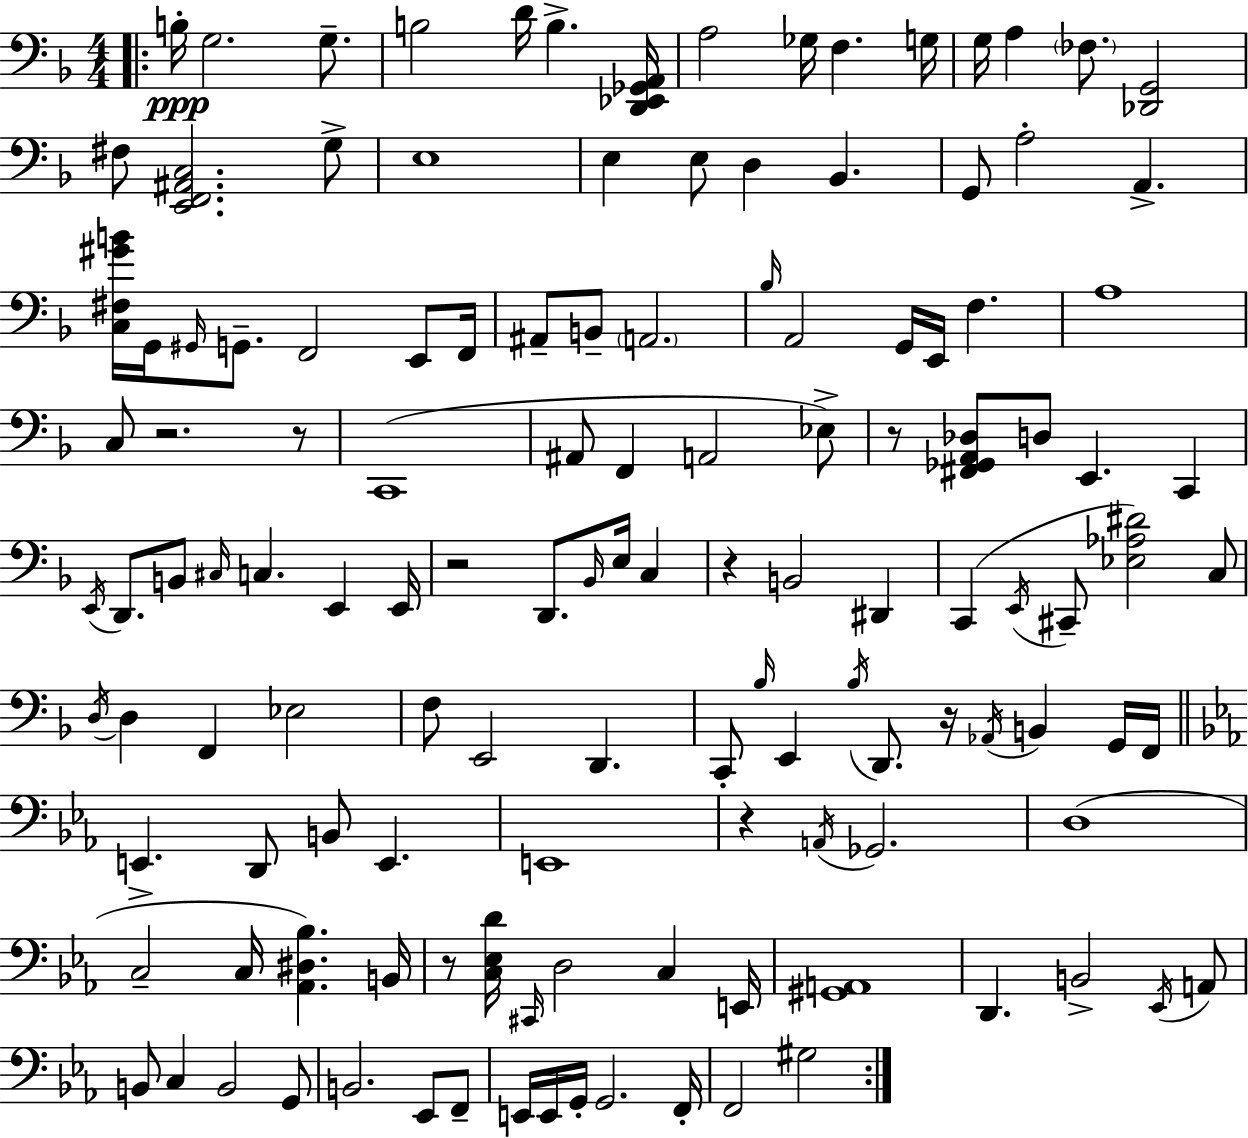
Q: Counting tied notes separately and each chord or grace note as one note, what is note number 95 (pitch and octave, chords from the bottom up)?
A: C3